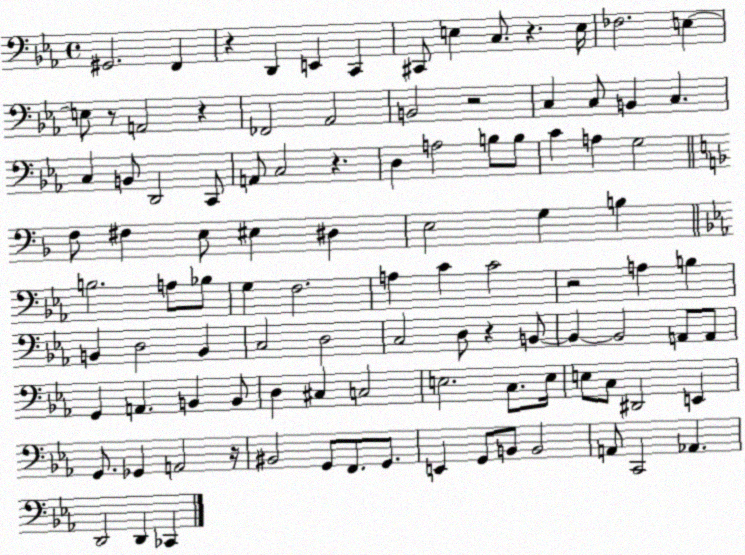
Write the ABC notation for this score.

X:1
T:
M:C
L:1/8
K:Eb clef=bass
^G,,6 F,,2 | z2 D,,2 =E,,2 C,,2 | ^C,, =E,2 =C,3/2 z3 =E,/2 | _F,6 =E,2- |
=E, z =A,,4 z2 | _F,,4 A,,4 | =B,,4 z4 | C,2 C, =B,,2 C,3 |
C,2 =B,, D,,4 C,, | =A,, C,4 z3 | D,2 =A,4 =B, =B, | C2 =A,2 G,4 ||
K:F clef=bass
F, ^F,2 E, ^E,2 ^D,2 | E,4 G,2 =B,2 ||
K:Eb clef=bass
=B,6 =A, _B, | G,2 F,6 | =A,2 C2 C4 | z4 =A,2 =B,2 |
=B,,2 D,4 =B,,2 | C,4 D,4 | C,4 D, z2 =B,,- | =B,,2- =B,,4 =A,, =A,, |
G,,2 =A,,3 =B,,2 =B,, | D,2 ^C,2 =C,4 | =E,6 C,3/2 =E,/2 | =E, C, ^D,,4 =E,,2 |
G,,3/2 _G,,2 =A,,4 z/2 | ^B,,4 G,, F,,3/2 G,,3/2 | =E,,2 G,, =B,, =B,,4 | =A,, C,,4 _A,,3 |
D,,4 D,,2 _C,,2 |]